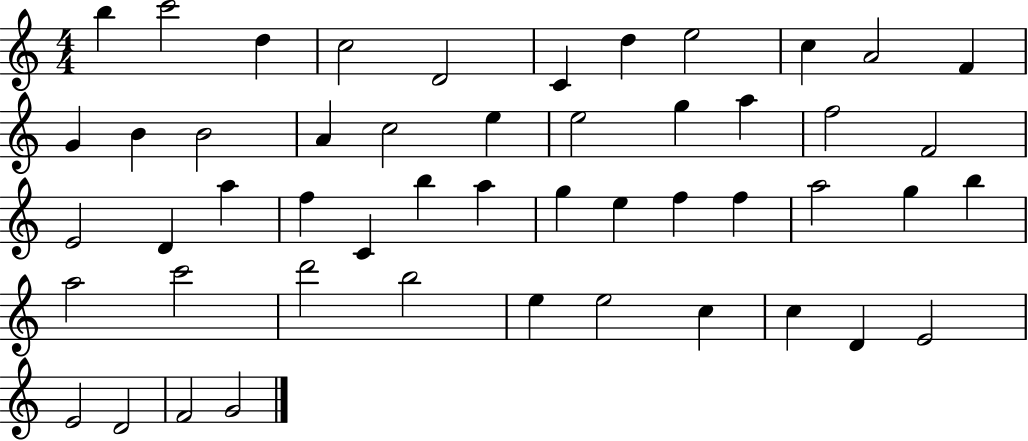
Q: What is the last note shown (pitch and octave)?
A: G4